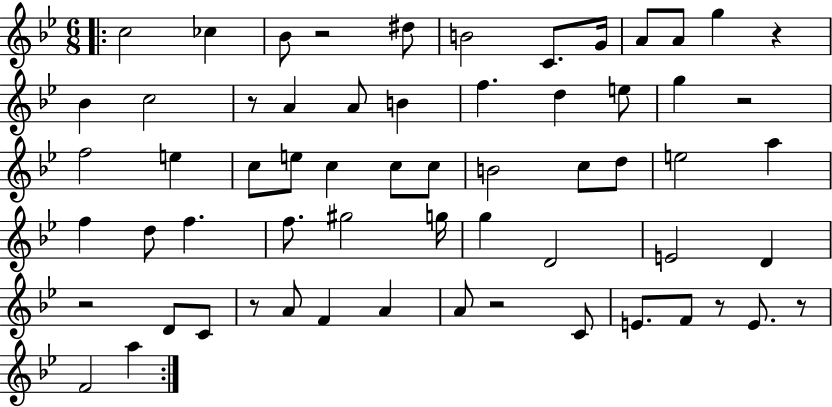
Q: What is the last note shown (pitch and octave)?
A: A5